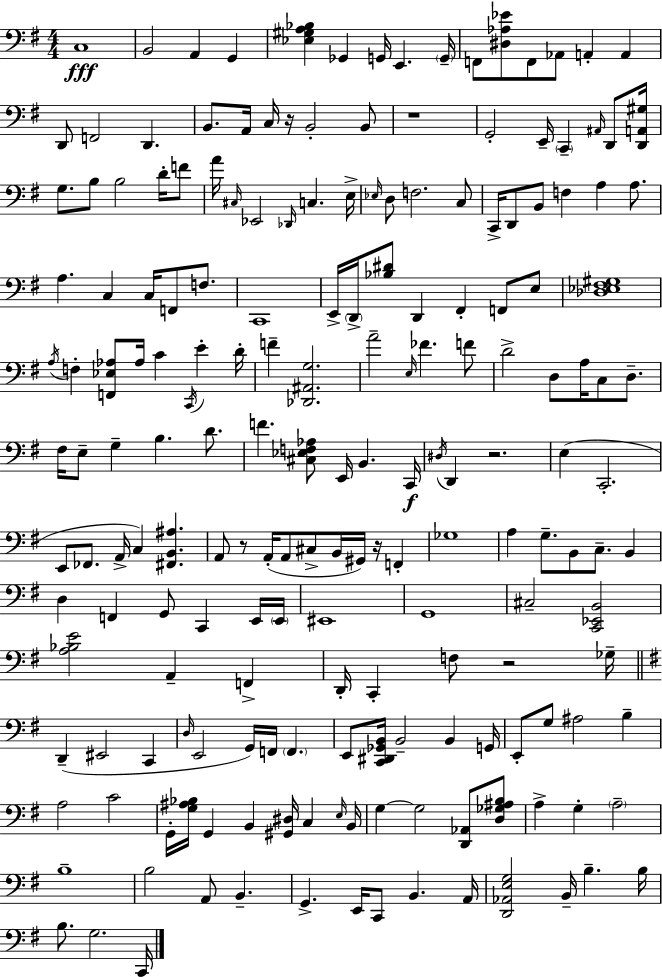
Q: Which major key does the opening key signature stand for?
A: G major